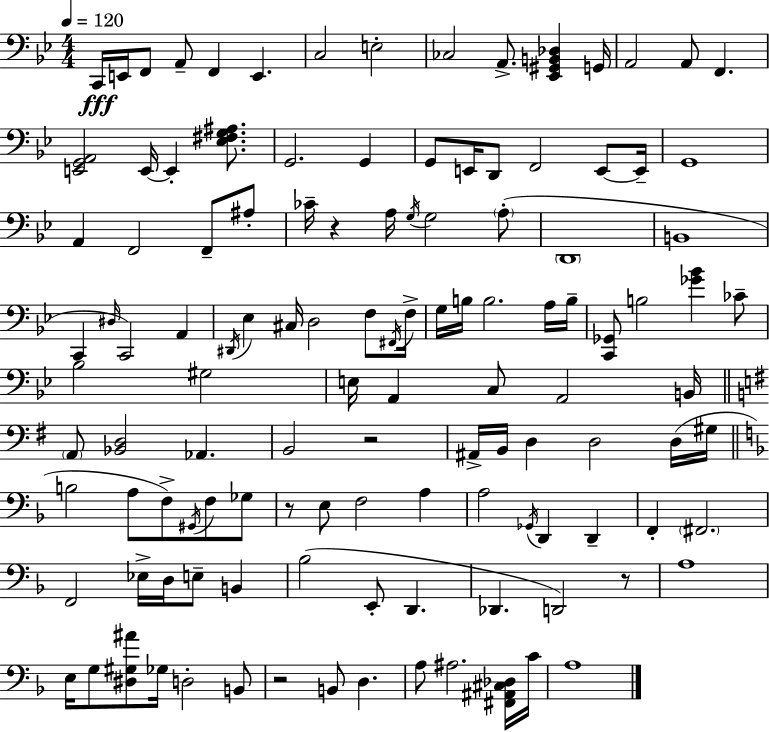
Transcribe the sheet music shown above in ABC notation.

X:1
T:
M:4/4
L:1/8
Q:1/4=120
K:Gm clef=bass
!fff!C,,/2 =E,,/2 F,, !tenuto!A,, F,,2 =E,,3 | C,4 .=E,4 | _C,4 !accent!A,,3/2 [E,,^G,,=B,,_D,]2 =G,,/2 | A,,4 A,, F,,3 |
[=E,,G,,A,,]4 =E,,/2- .=E,,2 [_E,^F,G,^A,]3/2 | G,,6 G,,2 | G,, =E,,/2 D,, F,,4 =E,,- !tenuto!=E,,/2 | G,,8 |
A,,2 F,,4 !tenuto!F,, .^A, | !tenuto!_C/2 z2 A,/2 {/G,/2} G,4 (.A, | D,,8 | =B,,8 |
C,,2 {^D,/2} C,,4) A,,2 | {/^D,,/2} E,2 ^C,/2 =D,4 F, {/^F,,/2} !accent!=F,/2 | G,/2 =B,/2 =B,6 A,/2 !tenuto!=B,/2 | [C,,_G,,] =B,4 [_G_B]2 !tenuto!_C |
B,4 ^G,4 | =E,/2 A,,2 C, A,,4 =B,,/2 ||
K:Em clef=bass
A,, [_B,,D,]4 _A,,3 | B,,4 z4 | !accent!^A,,/2 B,,/2 D,2 D,4 (D,/2 ^G,/2 ||
K:F clef=bass
=B,4 A, !accent!F,) {/^G,,/2} F, _G, | z E, F,4 A,2 | A,4 {/_G,,/2} D,,2 !tenuto!D,,2 | .F,,2 ^F,,6 |
F,,4 !accent!_E,/2 D,/2 !tenuto!=E, =B,,2 | (B,4 .E,, D,,3 | _D,,3 =D,,4) z | A,8 |
E,/2 G, [^D,^G,^A] _G,/2 .=D,4 =B,, | z4 =B,, D,3 | A, ^A,6 [^F,,^A,,^C,_D,]/2 =C/2 | A,8 |]